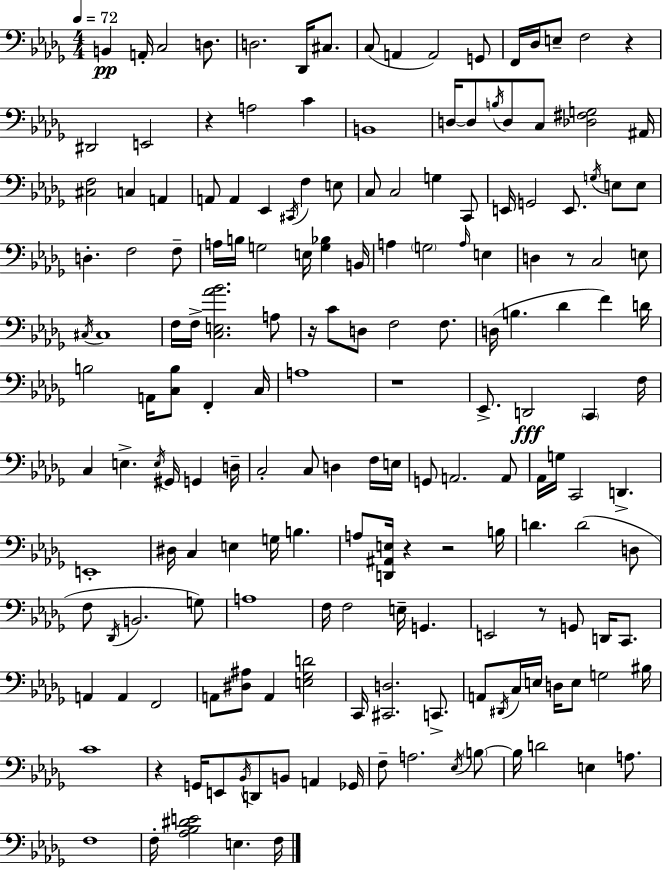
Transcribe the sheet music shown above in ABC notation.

X:1
T:
M:4/4
L:1/8
Q:1/4=72
K:Bbm clef=bass
!pp!=B,,2 .=A,,/2 C,4 =D,3/2 | =D,6 _D,,/2 ^C,3/2 | (C, =A,,2 =A,,4) =G,, | F,,/2 D,/2 !tenuto!=E, F,4 z2 |
^D,,4 =E,,4 | z2 =A,4 C2 | =B,,8 | =D,/2- =D, {/=B,/2} =D, C, [_D,^F,=G,]4 ^A,,/2 |
[^C,F,]4 =C,2 =A,,2 | =A,, =A,,2 E,,2 {/^C,,/2} F,2 =E, | C, C,4 =G,2 C,, | =E,,/2 =G,,4 =E,,3/2 {/=G,/2} =E, =E, |
.=D,3 F,4 !tenuto!F, | =A,/2 =B,/2 =G,4 =E,/2 [=G,_B,]2 =B,,/2 | =A,2 =G,4 {=A,/2} =E,2 | =D,2 z C,4 =E, |
{/^C,/2} ^C,8 | F,/2 !accent!F,/2 [C,=E,AB]6 =A, | z/2 C =D, F,4 F,3/2 | (=D,/2 =B,3 _D2 F2) =D/2 |
=B,4 =A,,/2 [C,=B,] .F,,2 C,/2 | =A,8 | z8 | !accent!E,,3/2 !fff!=D,,4 C,,2 F,/2 |
C,2 !accent!=E,3 {/=E,/2} ^G,,/2 =G,,2 !tenuto!=D,/2 | .C,4 C, =D,2 F,/2 =E,/2 | =G,, =A,,6 =A,, | A,,/2 =G,/2 C,,4 !accent!=D,,3 |
.=E,,8 | ^D,/2 C,2 =E,2 =G,/2 =B,3 | =A, [=D,,^A,,=E,]/2 z2 z4 =B,/2 | =D3 (=D4 =D, |
F, {/D,,/2} =B,,6 =G,) | =A,8 | F,/2 F,4 !tenuto!=E,/2 =G,,3 | =E,,4 z =G,, =D,,/2 C,,3/2 |
=A,,2 =A,,2 F,,4 | =A,, [^D,^A,] =A,,2 [=E,G,=D]4 | C,,/2 [^C,,=D,]6 !accent!=C,,3/2 | =A,, {/^D,,/2} C,/2 =E,/2 =D,/2 =E, =G,4 ^B,/2 |
C8 | z2 =G,,/2 =E,, {/B,,/2} =D,, =B,, =A,,2 _G,,/2 | !tenuto!F, =A,6 {/E,/2} =B,- | =B,/2 =D4 =E,2 =A,3/2 |
F,8 | .F,/2 [A,B,^D=E]4 =E,3 F,/2 |]